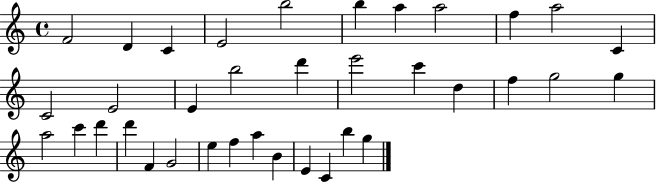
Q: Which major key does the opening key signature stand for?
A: C major